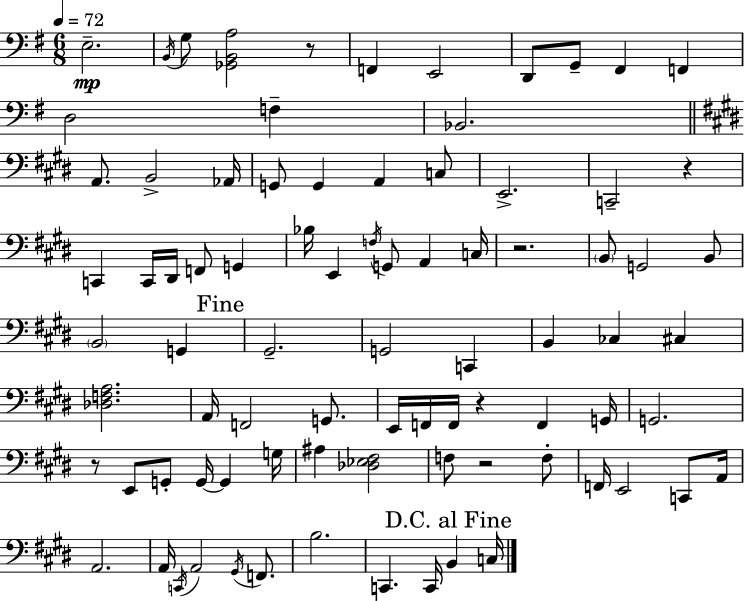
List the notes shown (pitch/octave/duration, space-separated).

E3/h. {B2/s} G3/e [Gb2,B2,A3]/h R/e F2/q E2/h D2/e G2/e F#2/q F2/q D3/h F3/q Bb2/h. A2/e. B2/h Ab2/s G2/e G2/q A2/q C3/e E2/h. C2/h R/q C2/q C2/s D#2/s F2/e G2/q Bb3/s E2/q {F3/s} G2/e A2/q C3/s R/h. B2/e G2/h B2/e B2/h G2/q G#2/h. G2/h C2/q B2/q Cb3/q C#3/q [Db3,F3,A3]/h. A2/s F2/h G2/e. E2/s F2/s F2/s R/q F2/q G2/s G2/h. R/e E2/e G2/e G2/s G2/q G3/s A#3/q [Db3,Eb3,F#3]/h F3/e R/h F3/e F2/s E2/h C2/e A2/s A2/h. A2/s {C2/s} A2/h {G#2/s} F2/e. B3/h. C2/q. C2/s B2/q C3/s